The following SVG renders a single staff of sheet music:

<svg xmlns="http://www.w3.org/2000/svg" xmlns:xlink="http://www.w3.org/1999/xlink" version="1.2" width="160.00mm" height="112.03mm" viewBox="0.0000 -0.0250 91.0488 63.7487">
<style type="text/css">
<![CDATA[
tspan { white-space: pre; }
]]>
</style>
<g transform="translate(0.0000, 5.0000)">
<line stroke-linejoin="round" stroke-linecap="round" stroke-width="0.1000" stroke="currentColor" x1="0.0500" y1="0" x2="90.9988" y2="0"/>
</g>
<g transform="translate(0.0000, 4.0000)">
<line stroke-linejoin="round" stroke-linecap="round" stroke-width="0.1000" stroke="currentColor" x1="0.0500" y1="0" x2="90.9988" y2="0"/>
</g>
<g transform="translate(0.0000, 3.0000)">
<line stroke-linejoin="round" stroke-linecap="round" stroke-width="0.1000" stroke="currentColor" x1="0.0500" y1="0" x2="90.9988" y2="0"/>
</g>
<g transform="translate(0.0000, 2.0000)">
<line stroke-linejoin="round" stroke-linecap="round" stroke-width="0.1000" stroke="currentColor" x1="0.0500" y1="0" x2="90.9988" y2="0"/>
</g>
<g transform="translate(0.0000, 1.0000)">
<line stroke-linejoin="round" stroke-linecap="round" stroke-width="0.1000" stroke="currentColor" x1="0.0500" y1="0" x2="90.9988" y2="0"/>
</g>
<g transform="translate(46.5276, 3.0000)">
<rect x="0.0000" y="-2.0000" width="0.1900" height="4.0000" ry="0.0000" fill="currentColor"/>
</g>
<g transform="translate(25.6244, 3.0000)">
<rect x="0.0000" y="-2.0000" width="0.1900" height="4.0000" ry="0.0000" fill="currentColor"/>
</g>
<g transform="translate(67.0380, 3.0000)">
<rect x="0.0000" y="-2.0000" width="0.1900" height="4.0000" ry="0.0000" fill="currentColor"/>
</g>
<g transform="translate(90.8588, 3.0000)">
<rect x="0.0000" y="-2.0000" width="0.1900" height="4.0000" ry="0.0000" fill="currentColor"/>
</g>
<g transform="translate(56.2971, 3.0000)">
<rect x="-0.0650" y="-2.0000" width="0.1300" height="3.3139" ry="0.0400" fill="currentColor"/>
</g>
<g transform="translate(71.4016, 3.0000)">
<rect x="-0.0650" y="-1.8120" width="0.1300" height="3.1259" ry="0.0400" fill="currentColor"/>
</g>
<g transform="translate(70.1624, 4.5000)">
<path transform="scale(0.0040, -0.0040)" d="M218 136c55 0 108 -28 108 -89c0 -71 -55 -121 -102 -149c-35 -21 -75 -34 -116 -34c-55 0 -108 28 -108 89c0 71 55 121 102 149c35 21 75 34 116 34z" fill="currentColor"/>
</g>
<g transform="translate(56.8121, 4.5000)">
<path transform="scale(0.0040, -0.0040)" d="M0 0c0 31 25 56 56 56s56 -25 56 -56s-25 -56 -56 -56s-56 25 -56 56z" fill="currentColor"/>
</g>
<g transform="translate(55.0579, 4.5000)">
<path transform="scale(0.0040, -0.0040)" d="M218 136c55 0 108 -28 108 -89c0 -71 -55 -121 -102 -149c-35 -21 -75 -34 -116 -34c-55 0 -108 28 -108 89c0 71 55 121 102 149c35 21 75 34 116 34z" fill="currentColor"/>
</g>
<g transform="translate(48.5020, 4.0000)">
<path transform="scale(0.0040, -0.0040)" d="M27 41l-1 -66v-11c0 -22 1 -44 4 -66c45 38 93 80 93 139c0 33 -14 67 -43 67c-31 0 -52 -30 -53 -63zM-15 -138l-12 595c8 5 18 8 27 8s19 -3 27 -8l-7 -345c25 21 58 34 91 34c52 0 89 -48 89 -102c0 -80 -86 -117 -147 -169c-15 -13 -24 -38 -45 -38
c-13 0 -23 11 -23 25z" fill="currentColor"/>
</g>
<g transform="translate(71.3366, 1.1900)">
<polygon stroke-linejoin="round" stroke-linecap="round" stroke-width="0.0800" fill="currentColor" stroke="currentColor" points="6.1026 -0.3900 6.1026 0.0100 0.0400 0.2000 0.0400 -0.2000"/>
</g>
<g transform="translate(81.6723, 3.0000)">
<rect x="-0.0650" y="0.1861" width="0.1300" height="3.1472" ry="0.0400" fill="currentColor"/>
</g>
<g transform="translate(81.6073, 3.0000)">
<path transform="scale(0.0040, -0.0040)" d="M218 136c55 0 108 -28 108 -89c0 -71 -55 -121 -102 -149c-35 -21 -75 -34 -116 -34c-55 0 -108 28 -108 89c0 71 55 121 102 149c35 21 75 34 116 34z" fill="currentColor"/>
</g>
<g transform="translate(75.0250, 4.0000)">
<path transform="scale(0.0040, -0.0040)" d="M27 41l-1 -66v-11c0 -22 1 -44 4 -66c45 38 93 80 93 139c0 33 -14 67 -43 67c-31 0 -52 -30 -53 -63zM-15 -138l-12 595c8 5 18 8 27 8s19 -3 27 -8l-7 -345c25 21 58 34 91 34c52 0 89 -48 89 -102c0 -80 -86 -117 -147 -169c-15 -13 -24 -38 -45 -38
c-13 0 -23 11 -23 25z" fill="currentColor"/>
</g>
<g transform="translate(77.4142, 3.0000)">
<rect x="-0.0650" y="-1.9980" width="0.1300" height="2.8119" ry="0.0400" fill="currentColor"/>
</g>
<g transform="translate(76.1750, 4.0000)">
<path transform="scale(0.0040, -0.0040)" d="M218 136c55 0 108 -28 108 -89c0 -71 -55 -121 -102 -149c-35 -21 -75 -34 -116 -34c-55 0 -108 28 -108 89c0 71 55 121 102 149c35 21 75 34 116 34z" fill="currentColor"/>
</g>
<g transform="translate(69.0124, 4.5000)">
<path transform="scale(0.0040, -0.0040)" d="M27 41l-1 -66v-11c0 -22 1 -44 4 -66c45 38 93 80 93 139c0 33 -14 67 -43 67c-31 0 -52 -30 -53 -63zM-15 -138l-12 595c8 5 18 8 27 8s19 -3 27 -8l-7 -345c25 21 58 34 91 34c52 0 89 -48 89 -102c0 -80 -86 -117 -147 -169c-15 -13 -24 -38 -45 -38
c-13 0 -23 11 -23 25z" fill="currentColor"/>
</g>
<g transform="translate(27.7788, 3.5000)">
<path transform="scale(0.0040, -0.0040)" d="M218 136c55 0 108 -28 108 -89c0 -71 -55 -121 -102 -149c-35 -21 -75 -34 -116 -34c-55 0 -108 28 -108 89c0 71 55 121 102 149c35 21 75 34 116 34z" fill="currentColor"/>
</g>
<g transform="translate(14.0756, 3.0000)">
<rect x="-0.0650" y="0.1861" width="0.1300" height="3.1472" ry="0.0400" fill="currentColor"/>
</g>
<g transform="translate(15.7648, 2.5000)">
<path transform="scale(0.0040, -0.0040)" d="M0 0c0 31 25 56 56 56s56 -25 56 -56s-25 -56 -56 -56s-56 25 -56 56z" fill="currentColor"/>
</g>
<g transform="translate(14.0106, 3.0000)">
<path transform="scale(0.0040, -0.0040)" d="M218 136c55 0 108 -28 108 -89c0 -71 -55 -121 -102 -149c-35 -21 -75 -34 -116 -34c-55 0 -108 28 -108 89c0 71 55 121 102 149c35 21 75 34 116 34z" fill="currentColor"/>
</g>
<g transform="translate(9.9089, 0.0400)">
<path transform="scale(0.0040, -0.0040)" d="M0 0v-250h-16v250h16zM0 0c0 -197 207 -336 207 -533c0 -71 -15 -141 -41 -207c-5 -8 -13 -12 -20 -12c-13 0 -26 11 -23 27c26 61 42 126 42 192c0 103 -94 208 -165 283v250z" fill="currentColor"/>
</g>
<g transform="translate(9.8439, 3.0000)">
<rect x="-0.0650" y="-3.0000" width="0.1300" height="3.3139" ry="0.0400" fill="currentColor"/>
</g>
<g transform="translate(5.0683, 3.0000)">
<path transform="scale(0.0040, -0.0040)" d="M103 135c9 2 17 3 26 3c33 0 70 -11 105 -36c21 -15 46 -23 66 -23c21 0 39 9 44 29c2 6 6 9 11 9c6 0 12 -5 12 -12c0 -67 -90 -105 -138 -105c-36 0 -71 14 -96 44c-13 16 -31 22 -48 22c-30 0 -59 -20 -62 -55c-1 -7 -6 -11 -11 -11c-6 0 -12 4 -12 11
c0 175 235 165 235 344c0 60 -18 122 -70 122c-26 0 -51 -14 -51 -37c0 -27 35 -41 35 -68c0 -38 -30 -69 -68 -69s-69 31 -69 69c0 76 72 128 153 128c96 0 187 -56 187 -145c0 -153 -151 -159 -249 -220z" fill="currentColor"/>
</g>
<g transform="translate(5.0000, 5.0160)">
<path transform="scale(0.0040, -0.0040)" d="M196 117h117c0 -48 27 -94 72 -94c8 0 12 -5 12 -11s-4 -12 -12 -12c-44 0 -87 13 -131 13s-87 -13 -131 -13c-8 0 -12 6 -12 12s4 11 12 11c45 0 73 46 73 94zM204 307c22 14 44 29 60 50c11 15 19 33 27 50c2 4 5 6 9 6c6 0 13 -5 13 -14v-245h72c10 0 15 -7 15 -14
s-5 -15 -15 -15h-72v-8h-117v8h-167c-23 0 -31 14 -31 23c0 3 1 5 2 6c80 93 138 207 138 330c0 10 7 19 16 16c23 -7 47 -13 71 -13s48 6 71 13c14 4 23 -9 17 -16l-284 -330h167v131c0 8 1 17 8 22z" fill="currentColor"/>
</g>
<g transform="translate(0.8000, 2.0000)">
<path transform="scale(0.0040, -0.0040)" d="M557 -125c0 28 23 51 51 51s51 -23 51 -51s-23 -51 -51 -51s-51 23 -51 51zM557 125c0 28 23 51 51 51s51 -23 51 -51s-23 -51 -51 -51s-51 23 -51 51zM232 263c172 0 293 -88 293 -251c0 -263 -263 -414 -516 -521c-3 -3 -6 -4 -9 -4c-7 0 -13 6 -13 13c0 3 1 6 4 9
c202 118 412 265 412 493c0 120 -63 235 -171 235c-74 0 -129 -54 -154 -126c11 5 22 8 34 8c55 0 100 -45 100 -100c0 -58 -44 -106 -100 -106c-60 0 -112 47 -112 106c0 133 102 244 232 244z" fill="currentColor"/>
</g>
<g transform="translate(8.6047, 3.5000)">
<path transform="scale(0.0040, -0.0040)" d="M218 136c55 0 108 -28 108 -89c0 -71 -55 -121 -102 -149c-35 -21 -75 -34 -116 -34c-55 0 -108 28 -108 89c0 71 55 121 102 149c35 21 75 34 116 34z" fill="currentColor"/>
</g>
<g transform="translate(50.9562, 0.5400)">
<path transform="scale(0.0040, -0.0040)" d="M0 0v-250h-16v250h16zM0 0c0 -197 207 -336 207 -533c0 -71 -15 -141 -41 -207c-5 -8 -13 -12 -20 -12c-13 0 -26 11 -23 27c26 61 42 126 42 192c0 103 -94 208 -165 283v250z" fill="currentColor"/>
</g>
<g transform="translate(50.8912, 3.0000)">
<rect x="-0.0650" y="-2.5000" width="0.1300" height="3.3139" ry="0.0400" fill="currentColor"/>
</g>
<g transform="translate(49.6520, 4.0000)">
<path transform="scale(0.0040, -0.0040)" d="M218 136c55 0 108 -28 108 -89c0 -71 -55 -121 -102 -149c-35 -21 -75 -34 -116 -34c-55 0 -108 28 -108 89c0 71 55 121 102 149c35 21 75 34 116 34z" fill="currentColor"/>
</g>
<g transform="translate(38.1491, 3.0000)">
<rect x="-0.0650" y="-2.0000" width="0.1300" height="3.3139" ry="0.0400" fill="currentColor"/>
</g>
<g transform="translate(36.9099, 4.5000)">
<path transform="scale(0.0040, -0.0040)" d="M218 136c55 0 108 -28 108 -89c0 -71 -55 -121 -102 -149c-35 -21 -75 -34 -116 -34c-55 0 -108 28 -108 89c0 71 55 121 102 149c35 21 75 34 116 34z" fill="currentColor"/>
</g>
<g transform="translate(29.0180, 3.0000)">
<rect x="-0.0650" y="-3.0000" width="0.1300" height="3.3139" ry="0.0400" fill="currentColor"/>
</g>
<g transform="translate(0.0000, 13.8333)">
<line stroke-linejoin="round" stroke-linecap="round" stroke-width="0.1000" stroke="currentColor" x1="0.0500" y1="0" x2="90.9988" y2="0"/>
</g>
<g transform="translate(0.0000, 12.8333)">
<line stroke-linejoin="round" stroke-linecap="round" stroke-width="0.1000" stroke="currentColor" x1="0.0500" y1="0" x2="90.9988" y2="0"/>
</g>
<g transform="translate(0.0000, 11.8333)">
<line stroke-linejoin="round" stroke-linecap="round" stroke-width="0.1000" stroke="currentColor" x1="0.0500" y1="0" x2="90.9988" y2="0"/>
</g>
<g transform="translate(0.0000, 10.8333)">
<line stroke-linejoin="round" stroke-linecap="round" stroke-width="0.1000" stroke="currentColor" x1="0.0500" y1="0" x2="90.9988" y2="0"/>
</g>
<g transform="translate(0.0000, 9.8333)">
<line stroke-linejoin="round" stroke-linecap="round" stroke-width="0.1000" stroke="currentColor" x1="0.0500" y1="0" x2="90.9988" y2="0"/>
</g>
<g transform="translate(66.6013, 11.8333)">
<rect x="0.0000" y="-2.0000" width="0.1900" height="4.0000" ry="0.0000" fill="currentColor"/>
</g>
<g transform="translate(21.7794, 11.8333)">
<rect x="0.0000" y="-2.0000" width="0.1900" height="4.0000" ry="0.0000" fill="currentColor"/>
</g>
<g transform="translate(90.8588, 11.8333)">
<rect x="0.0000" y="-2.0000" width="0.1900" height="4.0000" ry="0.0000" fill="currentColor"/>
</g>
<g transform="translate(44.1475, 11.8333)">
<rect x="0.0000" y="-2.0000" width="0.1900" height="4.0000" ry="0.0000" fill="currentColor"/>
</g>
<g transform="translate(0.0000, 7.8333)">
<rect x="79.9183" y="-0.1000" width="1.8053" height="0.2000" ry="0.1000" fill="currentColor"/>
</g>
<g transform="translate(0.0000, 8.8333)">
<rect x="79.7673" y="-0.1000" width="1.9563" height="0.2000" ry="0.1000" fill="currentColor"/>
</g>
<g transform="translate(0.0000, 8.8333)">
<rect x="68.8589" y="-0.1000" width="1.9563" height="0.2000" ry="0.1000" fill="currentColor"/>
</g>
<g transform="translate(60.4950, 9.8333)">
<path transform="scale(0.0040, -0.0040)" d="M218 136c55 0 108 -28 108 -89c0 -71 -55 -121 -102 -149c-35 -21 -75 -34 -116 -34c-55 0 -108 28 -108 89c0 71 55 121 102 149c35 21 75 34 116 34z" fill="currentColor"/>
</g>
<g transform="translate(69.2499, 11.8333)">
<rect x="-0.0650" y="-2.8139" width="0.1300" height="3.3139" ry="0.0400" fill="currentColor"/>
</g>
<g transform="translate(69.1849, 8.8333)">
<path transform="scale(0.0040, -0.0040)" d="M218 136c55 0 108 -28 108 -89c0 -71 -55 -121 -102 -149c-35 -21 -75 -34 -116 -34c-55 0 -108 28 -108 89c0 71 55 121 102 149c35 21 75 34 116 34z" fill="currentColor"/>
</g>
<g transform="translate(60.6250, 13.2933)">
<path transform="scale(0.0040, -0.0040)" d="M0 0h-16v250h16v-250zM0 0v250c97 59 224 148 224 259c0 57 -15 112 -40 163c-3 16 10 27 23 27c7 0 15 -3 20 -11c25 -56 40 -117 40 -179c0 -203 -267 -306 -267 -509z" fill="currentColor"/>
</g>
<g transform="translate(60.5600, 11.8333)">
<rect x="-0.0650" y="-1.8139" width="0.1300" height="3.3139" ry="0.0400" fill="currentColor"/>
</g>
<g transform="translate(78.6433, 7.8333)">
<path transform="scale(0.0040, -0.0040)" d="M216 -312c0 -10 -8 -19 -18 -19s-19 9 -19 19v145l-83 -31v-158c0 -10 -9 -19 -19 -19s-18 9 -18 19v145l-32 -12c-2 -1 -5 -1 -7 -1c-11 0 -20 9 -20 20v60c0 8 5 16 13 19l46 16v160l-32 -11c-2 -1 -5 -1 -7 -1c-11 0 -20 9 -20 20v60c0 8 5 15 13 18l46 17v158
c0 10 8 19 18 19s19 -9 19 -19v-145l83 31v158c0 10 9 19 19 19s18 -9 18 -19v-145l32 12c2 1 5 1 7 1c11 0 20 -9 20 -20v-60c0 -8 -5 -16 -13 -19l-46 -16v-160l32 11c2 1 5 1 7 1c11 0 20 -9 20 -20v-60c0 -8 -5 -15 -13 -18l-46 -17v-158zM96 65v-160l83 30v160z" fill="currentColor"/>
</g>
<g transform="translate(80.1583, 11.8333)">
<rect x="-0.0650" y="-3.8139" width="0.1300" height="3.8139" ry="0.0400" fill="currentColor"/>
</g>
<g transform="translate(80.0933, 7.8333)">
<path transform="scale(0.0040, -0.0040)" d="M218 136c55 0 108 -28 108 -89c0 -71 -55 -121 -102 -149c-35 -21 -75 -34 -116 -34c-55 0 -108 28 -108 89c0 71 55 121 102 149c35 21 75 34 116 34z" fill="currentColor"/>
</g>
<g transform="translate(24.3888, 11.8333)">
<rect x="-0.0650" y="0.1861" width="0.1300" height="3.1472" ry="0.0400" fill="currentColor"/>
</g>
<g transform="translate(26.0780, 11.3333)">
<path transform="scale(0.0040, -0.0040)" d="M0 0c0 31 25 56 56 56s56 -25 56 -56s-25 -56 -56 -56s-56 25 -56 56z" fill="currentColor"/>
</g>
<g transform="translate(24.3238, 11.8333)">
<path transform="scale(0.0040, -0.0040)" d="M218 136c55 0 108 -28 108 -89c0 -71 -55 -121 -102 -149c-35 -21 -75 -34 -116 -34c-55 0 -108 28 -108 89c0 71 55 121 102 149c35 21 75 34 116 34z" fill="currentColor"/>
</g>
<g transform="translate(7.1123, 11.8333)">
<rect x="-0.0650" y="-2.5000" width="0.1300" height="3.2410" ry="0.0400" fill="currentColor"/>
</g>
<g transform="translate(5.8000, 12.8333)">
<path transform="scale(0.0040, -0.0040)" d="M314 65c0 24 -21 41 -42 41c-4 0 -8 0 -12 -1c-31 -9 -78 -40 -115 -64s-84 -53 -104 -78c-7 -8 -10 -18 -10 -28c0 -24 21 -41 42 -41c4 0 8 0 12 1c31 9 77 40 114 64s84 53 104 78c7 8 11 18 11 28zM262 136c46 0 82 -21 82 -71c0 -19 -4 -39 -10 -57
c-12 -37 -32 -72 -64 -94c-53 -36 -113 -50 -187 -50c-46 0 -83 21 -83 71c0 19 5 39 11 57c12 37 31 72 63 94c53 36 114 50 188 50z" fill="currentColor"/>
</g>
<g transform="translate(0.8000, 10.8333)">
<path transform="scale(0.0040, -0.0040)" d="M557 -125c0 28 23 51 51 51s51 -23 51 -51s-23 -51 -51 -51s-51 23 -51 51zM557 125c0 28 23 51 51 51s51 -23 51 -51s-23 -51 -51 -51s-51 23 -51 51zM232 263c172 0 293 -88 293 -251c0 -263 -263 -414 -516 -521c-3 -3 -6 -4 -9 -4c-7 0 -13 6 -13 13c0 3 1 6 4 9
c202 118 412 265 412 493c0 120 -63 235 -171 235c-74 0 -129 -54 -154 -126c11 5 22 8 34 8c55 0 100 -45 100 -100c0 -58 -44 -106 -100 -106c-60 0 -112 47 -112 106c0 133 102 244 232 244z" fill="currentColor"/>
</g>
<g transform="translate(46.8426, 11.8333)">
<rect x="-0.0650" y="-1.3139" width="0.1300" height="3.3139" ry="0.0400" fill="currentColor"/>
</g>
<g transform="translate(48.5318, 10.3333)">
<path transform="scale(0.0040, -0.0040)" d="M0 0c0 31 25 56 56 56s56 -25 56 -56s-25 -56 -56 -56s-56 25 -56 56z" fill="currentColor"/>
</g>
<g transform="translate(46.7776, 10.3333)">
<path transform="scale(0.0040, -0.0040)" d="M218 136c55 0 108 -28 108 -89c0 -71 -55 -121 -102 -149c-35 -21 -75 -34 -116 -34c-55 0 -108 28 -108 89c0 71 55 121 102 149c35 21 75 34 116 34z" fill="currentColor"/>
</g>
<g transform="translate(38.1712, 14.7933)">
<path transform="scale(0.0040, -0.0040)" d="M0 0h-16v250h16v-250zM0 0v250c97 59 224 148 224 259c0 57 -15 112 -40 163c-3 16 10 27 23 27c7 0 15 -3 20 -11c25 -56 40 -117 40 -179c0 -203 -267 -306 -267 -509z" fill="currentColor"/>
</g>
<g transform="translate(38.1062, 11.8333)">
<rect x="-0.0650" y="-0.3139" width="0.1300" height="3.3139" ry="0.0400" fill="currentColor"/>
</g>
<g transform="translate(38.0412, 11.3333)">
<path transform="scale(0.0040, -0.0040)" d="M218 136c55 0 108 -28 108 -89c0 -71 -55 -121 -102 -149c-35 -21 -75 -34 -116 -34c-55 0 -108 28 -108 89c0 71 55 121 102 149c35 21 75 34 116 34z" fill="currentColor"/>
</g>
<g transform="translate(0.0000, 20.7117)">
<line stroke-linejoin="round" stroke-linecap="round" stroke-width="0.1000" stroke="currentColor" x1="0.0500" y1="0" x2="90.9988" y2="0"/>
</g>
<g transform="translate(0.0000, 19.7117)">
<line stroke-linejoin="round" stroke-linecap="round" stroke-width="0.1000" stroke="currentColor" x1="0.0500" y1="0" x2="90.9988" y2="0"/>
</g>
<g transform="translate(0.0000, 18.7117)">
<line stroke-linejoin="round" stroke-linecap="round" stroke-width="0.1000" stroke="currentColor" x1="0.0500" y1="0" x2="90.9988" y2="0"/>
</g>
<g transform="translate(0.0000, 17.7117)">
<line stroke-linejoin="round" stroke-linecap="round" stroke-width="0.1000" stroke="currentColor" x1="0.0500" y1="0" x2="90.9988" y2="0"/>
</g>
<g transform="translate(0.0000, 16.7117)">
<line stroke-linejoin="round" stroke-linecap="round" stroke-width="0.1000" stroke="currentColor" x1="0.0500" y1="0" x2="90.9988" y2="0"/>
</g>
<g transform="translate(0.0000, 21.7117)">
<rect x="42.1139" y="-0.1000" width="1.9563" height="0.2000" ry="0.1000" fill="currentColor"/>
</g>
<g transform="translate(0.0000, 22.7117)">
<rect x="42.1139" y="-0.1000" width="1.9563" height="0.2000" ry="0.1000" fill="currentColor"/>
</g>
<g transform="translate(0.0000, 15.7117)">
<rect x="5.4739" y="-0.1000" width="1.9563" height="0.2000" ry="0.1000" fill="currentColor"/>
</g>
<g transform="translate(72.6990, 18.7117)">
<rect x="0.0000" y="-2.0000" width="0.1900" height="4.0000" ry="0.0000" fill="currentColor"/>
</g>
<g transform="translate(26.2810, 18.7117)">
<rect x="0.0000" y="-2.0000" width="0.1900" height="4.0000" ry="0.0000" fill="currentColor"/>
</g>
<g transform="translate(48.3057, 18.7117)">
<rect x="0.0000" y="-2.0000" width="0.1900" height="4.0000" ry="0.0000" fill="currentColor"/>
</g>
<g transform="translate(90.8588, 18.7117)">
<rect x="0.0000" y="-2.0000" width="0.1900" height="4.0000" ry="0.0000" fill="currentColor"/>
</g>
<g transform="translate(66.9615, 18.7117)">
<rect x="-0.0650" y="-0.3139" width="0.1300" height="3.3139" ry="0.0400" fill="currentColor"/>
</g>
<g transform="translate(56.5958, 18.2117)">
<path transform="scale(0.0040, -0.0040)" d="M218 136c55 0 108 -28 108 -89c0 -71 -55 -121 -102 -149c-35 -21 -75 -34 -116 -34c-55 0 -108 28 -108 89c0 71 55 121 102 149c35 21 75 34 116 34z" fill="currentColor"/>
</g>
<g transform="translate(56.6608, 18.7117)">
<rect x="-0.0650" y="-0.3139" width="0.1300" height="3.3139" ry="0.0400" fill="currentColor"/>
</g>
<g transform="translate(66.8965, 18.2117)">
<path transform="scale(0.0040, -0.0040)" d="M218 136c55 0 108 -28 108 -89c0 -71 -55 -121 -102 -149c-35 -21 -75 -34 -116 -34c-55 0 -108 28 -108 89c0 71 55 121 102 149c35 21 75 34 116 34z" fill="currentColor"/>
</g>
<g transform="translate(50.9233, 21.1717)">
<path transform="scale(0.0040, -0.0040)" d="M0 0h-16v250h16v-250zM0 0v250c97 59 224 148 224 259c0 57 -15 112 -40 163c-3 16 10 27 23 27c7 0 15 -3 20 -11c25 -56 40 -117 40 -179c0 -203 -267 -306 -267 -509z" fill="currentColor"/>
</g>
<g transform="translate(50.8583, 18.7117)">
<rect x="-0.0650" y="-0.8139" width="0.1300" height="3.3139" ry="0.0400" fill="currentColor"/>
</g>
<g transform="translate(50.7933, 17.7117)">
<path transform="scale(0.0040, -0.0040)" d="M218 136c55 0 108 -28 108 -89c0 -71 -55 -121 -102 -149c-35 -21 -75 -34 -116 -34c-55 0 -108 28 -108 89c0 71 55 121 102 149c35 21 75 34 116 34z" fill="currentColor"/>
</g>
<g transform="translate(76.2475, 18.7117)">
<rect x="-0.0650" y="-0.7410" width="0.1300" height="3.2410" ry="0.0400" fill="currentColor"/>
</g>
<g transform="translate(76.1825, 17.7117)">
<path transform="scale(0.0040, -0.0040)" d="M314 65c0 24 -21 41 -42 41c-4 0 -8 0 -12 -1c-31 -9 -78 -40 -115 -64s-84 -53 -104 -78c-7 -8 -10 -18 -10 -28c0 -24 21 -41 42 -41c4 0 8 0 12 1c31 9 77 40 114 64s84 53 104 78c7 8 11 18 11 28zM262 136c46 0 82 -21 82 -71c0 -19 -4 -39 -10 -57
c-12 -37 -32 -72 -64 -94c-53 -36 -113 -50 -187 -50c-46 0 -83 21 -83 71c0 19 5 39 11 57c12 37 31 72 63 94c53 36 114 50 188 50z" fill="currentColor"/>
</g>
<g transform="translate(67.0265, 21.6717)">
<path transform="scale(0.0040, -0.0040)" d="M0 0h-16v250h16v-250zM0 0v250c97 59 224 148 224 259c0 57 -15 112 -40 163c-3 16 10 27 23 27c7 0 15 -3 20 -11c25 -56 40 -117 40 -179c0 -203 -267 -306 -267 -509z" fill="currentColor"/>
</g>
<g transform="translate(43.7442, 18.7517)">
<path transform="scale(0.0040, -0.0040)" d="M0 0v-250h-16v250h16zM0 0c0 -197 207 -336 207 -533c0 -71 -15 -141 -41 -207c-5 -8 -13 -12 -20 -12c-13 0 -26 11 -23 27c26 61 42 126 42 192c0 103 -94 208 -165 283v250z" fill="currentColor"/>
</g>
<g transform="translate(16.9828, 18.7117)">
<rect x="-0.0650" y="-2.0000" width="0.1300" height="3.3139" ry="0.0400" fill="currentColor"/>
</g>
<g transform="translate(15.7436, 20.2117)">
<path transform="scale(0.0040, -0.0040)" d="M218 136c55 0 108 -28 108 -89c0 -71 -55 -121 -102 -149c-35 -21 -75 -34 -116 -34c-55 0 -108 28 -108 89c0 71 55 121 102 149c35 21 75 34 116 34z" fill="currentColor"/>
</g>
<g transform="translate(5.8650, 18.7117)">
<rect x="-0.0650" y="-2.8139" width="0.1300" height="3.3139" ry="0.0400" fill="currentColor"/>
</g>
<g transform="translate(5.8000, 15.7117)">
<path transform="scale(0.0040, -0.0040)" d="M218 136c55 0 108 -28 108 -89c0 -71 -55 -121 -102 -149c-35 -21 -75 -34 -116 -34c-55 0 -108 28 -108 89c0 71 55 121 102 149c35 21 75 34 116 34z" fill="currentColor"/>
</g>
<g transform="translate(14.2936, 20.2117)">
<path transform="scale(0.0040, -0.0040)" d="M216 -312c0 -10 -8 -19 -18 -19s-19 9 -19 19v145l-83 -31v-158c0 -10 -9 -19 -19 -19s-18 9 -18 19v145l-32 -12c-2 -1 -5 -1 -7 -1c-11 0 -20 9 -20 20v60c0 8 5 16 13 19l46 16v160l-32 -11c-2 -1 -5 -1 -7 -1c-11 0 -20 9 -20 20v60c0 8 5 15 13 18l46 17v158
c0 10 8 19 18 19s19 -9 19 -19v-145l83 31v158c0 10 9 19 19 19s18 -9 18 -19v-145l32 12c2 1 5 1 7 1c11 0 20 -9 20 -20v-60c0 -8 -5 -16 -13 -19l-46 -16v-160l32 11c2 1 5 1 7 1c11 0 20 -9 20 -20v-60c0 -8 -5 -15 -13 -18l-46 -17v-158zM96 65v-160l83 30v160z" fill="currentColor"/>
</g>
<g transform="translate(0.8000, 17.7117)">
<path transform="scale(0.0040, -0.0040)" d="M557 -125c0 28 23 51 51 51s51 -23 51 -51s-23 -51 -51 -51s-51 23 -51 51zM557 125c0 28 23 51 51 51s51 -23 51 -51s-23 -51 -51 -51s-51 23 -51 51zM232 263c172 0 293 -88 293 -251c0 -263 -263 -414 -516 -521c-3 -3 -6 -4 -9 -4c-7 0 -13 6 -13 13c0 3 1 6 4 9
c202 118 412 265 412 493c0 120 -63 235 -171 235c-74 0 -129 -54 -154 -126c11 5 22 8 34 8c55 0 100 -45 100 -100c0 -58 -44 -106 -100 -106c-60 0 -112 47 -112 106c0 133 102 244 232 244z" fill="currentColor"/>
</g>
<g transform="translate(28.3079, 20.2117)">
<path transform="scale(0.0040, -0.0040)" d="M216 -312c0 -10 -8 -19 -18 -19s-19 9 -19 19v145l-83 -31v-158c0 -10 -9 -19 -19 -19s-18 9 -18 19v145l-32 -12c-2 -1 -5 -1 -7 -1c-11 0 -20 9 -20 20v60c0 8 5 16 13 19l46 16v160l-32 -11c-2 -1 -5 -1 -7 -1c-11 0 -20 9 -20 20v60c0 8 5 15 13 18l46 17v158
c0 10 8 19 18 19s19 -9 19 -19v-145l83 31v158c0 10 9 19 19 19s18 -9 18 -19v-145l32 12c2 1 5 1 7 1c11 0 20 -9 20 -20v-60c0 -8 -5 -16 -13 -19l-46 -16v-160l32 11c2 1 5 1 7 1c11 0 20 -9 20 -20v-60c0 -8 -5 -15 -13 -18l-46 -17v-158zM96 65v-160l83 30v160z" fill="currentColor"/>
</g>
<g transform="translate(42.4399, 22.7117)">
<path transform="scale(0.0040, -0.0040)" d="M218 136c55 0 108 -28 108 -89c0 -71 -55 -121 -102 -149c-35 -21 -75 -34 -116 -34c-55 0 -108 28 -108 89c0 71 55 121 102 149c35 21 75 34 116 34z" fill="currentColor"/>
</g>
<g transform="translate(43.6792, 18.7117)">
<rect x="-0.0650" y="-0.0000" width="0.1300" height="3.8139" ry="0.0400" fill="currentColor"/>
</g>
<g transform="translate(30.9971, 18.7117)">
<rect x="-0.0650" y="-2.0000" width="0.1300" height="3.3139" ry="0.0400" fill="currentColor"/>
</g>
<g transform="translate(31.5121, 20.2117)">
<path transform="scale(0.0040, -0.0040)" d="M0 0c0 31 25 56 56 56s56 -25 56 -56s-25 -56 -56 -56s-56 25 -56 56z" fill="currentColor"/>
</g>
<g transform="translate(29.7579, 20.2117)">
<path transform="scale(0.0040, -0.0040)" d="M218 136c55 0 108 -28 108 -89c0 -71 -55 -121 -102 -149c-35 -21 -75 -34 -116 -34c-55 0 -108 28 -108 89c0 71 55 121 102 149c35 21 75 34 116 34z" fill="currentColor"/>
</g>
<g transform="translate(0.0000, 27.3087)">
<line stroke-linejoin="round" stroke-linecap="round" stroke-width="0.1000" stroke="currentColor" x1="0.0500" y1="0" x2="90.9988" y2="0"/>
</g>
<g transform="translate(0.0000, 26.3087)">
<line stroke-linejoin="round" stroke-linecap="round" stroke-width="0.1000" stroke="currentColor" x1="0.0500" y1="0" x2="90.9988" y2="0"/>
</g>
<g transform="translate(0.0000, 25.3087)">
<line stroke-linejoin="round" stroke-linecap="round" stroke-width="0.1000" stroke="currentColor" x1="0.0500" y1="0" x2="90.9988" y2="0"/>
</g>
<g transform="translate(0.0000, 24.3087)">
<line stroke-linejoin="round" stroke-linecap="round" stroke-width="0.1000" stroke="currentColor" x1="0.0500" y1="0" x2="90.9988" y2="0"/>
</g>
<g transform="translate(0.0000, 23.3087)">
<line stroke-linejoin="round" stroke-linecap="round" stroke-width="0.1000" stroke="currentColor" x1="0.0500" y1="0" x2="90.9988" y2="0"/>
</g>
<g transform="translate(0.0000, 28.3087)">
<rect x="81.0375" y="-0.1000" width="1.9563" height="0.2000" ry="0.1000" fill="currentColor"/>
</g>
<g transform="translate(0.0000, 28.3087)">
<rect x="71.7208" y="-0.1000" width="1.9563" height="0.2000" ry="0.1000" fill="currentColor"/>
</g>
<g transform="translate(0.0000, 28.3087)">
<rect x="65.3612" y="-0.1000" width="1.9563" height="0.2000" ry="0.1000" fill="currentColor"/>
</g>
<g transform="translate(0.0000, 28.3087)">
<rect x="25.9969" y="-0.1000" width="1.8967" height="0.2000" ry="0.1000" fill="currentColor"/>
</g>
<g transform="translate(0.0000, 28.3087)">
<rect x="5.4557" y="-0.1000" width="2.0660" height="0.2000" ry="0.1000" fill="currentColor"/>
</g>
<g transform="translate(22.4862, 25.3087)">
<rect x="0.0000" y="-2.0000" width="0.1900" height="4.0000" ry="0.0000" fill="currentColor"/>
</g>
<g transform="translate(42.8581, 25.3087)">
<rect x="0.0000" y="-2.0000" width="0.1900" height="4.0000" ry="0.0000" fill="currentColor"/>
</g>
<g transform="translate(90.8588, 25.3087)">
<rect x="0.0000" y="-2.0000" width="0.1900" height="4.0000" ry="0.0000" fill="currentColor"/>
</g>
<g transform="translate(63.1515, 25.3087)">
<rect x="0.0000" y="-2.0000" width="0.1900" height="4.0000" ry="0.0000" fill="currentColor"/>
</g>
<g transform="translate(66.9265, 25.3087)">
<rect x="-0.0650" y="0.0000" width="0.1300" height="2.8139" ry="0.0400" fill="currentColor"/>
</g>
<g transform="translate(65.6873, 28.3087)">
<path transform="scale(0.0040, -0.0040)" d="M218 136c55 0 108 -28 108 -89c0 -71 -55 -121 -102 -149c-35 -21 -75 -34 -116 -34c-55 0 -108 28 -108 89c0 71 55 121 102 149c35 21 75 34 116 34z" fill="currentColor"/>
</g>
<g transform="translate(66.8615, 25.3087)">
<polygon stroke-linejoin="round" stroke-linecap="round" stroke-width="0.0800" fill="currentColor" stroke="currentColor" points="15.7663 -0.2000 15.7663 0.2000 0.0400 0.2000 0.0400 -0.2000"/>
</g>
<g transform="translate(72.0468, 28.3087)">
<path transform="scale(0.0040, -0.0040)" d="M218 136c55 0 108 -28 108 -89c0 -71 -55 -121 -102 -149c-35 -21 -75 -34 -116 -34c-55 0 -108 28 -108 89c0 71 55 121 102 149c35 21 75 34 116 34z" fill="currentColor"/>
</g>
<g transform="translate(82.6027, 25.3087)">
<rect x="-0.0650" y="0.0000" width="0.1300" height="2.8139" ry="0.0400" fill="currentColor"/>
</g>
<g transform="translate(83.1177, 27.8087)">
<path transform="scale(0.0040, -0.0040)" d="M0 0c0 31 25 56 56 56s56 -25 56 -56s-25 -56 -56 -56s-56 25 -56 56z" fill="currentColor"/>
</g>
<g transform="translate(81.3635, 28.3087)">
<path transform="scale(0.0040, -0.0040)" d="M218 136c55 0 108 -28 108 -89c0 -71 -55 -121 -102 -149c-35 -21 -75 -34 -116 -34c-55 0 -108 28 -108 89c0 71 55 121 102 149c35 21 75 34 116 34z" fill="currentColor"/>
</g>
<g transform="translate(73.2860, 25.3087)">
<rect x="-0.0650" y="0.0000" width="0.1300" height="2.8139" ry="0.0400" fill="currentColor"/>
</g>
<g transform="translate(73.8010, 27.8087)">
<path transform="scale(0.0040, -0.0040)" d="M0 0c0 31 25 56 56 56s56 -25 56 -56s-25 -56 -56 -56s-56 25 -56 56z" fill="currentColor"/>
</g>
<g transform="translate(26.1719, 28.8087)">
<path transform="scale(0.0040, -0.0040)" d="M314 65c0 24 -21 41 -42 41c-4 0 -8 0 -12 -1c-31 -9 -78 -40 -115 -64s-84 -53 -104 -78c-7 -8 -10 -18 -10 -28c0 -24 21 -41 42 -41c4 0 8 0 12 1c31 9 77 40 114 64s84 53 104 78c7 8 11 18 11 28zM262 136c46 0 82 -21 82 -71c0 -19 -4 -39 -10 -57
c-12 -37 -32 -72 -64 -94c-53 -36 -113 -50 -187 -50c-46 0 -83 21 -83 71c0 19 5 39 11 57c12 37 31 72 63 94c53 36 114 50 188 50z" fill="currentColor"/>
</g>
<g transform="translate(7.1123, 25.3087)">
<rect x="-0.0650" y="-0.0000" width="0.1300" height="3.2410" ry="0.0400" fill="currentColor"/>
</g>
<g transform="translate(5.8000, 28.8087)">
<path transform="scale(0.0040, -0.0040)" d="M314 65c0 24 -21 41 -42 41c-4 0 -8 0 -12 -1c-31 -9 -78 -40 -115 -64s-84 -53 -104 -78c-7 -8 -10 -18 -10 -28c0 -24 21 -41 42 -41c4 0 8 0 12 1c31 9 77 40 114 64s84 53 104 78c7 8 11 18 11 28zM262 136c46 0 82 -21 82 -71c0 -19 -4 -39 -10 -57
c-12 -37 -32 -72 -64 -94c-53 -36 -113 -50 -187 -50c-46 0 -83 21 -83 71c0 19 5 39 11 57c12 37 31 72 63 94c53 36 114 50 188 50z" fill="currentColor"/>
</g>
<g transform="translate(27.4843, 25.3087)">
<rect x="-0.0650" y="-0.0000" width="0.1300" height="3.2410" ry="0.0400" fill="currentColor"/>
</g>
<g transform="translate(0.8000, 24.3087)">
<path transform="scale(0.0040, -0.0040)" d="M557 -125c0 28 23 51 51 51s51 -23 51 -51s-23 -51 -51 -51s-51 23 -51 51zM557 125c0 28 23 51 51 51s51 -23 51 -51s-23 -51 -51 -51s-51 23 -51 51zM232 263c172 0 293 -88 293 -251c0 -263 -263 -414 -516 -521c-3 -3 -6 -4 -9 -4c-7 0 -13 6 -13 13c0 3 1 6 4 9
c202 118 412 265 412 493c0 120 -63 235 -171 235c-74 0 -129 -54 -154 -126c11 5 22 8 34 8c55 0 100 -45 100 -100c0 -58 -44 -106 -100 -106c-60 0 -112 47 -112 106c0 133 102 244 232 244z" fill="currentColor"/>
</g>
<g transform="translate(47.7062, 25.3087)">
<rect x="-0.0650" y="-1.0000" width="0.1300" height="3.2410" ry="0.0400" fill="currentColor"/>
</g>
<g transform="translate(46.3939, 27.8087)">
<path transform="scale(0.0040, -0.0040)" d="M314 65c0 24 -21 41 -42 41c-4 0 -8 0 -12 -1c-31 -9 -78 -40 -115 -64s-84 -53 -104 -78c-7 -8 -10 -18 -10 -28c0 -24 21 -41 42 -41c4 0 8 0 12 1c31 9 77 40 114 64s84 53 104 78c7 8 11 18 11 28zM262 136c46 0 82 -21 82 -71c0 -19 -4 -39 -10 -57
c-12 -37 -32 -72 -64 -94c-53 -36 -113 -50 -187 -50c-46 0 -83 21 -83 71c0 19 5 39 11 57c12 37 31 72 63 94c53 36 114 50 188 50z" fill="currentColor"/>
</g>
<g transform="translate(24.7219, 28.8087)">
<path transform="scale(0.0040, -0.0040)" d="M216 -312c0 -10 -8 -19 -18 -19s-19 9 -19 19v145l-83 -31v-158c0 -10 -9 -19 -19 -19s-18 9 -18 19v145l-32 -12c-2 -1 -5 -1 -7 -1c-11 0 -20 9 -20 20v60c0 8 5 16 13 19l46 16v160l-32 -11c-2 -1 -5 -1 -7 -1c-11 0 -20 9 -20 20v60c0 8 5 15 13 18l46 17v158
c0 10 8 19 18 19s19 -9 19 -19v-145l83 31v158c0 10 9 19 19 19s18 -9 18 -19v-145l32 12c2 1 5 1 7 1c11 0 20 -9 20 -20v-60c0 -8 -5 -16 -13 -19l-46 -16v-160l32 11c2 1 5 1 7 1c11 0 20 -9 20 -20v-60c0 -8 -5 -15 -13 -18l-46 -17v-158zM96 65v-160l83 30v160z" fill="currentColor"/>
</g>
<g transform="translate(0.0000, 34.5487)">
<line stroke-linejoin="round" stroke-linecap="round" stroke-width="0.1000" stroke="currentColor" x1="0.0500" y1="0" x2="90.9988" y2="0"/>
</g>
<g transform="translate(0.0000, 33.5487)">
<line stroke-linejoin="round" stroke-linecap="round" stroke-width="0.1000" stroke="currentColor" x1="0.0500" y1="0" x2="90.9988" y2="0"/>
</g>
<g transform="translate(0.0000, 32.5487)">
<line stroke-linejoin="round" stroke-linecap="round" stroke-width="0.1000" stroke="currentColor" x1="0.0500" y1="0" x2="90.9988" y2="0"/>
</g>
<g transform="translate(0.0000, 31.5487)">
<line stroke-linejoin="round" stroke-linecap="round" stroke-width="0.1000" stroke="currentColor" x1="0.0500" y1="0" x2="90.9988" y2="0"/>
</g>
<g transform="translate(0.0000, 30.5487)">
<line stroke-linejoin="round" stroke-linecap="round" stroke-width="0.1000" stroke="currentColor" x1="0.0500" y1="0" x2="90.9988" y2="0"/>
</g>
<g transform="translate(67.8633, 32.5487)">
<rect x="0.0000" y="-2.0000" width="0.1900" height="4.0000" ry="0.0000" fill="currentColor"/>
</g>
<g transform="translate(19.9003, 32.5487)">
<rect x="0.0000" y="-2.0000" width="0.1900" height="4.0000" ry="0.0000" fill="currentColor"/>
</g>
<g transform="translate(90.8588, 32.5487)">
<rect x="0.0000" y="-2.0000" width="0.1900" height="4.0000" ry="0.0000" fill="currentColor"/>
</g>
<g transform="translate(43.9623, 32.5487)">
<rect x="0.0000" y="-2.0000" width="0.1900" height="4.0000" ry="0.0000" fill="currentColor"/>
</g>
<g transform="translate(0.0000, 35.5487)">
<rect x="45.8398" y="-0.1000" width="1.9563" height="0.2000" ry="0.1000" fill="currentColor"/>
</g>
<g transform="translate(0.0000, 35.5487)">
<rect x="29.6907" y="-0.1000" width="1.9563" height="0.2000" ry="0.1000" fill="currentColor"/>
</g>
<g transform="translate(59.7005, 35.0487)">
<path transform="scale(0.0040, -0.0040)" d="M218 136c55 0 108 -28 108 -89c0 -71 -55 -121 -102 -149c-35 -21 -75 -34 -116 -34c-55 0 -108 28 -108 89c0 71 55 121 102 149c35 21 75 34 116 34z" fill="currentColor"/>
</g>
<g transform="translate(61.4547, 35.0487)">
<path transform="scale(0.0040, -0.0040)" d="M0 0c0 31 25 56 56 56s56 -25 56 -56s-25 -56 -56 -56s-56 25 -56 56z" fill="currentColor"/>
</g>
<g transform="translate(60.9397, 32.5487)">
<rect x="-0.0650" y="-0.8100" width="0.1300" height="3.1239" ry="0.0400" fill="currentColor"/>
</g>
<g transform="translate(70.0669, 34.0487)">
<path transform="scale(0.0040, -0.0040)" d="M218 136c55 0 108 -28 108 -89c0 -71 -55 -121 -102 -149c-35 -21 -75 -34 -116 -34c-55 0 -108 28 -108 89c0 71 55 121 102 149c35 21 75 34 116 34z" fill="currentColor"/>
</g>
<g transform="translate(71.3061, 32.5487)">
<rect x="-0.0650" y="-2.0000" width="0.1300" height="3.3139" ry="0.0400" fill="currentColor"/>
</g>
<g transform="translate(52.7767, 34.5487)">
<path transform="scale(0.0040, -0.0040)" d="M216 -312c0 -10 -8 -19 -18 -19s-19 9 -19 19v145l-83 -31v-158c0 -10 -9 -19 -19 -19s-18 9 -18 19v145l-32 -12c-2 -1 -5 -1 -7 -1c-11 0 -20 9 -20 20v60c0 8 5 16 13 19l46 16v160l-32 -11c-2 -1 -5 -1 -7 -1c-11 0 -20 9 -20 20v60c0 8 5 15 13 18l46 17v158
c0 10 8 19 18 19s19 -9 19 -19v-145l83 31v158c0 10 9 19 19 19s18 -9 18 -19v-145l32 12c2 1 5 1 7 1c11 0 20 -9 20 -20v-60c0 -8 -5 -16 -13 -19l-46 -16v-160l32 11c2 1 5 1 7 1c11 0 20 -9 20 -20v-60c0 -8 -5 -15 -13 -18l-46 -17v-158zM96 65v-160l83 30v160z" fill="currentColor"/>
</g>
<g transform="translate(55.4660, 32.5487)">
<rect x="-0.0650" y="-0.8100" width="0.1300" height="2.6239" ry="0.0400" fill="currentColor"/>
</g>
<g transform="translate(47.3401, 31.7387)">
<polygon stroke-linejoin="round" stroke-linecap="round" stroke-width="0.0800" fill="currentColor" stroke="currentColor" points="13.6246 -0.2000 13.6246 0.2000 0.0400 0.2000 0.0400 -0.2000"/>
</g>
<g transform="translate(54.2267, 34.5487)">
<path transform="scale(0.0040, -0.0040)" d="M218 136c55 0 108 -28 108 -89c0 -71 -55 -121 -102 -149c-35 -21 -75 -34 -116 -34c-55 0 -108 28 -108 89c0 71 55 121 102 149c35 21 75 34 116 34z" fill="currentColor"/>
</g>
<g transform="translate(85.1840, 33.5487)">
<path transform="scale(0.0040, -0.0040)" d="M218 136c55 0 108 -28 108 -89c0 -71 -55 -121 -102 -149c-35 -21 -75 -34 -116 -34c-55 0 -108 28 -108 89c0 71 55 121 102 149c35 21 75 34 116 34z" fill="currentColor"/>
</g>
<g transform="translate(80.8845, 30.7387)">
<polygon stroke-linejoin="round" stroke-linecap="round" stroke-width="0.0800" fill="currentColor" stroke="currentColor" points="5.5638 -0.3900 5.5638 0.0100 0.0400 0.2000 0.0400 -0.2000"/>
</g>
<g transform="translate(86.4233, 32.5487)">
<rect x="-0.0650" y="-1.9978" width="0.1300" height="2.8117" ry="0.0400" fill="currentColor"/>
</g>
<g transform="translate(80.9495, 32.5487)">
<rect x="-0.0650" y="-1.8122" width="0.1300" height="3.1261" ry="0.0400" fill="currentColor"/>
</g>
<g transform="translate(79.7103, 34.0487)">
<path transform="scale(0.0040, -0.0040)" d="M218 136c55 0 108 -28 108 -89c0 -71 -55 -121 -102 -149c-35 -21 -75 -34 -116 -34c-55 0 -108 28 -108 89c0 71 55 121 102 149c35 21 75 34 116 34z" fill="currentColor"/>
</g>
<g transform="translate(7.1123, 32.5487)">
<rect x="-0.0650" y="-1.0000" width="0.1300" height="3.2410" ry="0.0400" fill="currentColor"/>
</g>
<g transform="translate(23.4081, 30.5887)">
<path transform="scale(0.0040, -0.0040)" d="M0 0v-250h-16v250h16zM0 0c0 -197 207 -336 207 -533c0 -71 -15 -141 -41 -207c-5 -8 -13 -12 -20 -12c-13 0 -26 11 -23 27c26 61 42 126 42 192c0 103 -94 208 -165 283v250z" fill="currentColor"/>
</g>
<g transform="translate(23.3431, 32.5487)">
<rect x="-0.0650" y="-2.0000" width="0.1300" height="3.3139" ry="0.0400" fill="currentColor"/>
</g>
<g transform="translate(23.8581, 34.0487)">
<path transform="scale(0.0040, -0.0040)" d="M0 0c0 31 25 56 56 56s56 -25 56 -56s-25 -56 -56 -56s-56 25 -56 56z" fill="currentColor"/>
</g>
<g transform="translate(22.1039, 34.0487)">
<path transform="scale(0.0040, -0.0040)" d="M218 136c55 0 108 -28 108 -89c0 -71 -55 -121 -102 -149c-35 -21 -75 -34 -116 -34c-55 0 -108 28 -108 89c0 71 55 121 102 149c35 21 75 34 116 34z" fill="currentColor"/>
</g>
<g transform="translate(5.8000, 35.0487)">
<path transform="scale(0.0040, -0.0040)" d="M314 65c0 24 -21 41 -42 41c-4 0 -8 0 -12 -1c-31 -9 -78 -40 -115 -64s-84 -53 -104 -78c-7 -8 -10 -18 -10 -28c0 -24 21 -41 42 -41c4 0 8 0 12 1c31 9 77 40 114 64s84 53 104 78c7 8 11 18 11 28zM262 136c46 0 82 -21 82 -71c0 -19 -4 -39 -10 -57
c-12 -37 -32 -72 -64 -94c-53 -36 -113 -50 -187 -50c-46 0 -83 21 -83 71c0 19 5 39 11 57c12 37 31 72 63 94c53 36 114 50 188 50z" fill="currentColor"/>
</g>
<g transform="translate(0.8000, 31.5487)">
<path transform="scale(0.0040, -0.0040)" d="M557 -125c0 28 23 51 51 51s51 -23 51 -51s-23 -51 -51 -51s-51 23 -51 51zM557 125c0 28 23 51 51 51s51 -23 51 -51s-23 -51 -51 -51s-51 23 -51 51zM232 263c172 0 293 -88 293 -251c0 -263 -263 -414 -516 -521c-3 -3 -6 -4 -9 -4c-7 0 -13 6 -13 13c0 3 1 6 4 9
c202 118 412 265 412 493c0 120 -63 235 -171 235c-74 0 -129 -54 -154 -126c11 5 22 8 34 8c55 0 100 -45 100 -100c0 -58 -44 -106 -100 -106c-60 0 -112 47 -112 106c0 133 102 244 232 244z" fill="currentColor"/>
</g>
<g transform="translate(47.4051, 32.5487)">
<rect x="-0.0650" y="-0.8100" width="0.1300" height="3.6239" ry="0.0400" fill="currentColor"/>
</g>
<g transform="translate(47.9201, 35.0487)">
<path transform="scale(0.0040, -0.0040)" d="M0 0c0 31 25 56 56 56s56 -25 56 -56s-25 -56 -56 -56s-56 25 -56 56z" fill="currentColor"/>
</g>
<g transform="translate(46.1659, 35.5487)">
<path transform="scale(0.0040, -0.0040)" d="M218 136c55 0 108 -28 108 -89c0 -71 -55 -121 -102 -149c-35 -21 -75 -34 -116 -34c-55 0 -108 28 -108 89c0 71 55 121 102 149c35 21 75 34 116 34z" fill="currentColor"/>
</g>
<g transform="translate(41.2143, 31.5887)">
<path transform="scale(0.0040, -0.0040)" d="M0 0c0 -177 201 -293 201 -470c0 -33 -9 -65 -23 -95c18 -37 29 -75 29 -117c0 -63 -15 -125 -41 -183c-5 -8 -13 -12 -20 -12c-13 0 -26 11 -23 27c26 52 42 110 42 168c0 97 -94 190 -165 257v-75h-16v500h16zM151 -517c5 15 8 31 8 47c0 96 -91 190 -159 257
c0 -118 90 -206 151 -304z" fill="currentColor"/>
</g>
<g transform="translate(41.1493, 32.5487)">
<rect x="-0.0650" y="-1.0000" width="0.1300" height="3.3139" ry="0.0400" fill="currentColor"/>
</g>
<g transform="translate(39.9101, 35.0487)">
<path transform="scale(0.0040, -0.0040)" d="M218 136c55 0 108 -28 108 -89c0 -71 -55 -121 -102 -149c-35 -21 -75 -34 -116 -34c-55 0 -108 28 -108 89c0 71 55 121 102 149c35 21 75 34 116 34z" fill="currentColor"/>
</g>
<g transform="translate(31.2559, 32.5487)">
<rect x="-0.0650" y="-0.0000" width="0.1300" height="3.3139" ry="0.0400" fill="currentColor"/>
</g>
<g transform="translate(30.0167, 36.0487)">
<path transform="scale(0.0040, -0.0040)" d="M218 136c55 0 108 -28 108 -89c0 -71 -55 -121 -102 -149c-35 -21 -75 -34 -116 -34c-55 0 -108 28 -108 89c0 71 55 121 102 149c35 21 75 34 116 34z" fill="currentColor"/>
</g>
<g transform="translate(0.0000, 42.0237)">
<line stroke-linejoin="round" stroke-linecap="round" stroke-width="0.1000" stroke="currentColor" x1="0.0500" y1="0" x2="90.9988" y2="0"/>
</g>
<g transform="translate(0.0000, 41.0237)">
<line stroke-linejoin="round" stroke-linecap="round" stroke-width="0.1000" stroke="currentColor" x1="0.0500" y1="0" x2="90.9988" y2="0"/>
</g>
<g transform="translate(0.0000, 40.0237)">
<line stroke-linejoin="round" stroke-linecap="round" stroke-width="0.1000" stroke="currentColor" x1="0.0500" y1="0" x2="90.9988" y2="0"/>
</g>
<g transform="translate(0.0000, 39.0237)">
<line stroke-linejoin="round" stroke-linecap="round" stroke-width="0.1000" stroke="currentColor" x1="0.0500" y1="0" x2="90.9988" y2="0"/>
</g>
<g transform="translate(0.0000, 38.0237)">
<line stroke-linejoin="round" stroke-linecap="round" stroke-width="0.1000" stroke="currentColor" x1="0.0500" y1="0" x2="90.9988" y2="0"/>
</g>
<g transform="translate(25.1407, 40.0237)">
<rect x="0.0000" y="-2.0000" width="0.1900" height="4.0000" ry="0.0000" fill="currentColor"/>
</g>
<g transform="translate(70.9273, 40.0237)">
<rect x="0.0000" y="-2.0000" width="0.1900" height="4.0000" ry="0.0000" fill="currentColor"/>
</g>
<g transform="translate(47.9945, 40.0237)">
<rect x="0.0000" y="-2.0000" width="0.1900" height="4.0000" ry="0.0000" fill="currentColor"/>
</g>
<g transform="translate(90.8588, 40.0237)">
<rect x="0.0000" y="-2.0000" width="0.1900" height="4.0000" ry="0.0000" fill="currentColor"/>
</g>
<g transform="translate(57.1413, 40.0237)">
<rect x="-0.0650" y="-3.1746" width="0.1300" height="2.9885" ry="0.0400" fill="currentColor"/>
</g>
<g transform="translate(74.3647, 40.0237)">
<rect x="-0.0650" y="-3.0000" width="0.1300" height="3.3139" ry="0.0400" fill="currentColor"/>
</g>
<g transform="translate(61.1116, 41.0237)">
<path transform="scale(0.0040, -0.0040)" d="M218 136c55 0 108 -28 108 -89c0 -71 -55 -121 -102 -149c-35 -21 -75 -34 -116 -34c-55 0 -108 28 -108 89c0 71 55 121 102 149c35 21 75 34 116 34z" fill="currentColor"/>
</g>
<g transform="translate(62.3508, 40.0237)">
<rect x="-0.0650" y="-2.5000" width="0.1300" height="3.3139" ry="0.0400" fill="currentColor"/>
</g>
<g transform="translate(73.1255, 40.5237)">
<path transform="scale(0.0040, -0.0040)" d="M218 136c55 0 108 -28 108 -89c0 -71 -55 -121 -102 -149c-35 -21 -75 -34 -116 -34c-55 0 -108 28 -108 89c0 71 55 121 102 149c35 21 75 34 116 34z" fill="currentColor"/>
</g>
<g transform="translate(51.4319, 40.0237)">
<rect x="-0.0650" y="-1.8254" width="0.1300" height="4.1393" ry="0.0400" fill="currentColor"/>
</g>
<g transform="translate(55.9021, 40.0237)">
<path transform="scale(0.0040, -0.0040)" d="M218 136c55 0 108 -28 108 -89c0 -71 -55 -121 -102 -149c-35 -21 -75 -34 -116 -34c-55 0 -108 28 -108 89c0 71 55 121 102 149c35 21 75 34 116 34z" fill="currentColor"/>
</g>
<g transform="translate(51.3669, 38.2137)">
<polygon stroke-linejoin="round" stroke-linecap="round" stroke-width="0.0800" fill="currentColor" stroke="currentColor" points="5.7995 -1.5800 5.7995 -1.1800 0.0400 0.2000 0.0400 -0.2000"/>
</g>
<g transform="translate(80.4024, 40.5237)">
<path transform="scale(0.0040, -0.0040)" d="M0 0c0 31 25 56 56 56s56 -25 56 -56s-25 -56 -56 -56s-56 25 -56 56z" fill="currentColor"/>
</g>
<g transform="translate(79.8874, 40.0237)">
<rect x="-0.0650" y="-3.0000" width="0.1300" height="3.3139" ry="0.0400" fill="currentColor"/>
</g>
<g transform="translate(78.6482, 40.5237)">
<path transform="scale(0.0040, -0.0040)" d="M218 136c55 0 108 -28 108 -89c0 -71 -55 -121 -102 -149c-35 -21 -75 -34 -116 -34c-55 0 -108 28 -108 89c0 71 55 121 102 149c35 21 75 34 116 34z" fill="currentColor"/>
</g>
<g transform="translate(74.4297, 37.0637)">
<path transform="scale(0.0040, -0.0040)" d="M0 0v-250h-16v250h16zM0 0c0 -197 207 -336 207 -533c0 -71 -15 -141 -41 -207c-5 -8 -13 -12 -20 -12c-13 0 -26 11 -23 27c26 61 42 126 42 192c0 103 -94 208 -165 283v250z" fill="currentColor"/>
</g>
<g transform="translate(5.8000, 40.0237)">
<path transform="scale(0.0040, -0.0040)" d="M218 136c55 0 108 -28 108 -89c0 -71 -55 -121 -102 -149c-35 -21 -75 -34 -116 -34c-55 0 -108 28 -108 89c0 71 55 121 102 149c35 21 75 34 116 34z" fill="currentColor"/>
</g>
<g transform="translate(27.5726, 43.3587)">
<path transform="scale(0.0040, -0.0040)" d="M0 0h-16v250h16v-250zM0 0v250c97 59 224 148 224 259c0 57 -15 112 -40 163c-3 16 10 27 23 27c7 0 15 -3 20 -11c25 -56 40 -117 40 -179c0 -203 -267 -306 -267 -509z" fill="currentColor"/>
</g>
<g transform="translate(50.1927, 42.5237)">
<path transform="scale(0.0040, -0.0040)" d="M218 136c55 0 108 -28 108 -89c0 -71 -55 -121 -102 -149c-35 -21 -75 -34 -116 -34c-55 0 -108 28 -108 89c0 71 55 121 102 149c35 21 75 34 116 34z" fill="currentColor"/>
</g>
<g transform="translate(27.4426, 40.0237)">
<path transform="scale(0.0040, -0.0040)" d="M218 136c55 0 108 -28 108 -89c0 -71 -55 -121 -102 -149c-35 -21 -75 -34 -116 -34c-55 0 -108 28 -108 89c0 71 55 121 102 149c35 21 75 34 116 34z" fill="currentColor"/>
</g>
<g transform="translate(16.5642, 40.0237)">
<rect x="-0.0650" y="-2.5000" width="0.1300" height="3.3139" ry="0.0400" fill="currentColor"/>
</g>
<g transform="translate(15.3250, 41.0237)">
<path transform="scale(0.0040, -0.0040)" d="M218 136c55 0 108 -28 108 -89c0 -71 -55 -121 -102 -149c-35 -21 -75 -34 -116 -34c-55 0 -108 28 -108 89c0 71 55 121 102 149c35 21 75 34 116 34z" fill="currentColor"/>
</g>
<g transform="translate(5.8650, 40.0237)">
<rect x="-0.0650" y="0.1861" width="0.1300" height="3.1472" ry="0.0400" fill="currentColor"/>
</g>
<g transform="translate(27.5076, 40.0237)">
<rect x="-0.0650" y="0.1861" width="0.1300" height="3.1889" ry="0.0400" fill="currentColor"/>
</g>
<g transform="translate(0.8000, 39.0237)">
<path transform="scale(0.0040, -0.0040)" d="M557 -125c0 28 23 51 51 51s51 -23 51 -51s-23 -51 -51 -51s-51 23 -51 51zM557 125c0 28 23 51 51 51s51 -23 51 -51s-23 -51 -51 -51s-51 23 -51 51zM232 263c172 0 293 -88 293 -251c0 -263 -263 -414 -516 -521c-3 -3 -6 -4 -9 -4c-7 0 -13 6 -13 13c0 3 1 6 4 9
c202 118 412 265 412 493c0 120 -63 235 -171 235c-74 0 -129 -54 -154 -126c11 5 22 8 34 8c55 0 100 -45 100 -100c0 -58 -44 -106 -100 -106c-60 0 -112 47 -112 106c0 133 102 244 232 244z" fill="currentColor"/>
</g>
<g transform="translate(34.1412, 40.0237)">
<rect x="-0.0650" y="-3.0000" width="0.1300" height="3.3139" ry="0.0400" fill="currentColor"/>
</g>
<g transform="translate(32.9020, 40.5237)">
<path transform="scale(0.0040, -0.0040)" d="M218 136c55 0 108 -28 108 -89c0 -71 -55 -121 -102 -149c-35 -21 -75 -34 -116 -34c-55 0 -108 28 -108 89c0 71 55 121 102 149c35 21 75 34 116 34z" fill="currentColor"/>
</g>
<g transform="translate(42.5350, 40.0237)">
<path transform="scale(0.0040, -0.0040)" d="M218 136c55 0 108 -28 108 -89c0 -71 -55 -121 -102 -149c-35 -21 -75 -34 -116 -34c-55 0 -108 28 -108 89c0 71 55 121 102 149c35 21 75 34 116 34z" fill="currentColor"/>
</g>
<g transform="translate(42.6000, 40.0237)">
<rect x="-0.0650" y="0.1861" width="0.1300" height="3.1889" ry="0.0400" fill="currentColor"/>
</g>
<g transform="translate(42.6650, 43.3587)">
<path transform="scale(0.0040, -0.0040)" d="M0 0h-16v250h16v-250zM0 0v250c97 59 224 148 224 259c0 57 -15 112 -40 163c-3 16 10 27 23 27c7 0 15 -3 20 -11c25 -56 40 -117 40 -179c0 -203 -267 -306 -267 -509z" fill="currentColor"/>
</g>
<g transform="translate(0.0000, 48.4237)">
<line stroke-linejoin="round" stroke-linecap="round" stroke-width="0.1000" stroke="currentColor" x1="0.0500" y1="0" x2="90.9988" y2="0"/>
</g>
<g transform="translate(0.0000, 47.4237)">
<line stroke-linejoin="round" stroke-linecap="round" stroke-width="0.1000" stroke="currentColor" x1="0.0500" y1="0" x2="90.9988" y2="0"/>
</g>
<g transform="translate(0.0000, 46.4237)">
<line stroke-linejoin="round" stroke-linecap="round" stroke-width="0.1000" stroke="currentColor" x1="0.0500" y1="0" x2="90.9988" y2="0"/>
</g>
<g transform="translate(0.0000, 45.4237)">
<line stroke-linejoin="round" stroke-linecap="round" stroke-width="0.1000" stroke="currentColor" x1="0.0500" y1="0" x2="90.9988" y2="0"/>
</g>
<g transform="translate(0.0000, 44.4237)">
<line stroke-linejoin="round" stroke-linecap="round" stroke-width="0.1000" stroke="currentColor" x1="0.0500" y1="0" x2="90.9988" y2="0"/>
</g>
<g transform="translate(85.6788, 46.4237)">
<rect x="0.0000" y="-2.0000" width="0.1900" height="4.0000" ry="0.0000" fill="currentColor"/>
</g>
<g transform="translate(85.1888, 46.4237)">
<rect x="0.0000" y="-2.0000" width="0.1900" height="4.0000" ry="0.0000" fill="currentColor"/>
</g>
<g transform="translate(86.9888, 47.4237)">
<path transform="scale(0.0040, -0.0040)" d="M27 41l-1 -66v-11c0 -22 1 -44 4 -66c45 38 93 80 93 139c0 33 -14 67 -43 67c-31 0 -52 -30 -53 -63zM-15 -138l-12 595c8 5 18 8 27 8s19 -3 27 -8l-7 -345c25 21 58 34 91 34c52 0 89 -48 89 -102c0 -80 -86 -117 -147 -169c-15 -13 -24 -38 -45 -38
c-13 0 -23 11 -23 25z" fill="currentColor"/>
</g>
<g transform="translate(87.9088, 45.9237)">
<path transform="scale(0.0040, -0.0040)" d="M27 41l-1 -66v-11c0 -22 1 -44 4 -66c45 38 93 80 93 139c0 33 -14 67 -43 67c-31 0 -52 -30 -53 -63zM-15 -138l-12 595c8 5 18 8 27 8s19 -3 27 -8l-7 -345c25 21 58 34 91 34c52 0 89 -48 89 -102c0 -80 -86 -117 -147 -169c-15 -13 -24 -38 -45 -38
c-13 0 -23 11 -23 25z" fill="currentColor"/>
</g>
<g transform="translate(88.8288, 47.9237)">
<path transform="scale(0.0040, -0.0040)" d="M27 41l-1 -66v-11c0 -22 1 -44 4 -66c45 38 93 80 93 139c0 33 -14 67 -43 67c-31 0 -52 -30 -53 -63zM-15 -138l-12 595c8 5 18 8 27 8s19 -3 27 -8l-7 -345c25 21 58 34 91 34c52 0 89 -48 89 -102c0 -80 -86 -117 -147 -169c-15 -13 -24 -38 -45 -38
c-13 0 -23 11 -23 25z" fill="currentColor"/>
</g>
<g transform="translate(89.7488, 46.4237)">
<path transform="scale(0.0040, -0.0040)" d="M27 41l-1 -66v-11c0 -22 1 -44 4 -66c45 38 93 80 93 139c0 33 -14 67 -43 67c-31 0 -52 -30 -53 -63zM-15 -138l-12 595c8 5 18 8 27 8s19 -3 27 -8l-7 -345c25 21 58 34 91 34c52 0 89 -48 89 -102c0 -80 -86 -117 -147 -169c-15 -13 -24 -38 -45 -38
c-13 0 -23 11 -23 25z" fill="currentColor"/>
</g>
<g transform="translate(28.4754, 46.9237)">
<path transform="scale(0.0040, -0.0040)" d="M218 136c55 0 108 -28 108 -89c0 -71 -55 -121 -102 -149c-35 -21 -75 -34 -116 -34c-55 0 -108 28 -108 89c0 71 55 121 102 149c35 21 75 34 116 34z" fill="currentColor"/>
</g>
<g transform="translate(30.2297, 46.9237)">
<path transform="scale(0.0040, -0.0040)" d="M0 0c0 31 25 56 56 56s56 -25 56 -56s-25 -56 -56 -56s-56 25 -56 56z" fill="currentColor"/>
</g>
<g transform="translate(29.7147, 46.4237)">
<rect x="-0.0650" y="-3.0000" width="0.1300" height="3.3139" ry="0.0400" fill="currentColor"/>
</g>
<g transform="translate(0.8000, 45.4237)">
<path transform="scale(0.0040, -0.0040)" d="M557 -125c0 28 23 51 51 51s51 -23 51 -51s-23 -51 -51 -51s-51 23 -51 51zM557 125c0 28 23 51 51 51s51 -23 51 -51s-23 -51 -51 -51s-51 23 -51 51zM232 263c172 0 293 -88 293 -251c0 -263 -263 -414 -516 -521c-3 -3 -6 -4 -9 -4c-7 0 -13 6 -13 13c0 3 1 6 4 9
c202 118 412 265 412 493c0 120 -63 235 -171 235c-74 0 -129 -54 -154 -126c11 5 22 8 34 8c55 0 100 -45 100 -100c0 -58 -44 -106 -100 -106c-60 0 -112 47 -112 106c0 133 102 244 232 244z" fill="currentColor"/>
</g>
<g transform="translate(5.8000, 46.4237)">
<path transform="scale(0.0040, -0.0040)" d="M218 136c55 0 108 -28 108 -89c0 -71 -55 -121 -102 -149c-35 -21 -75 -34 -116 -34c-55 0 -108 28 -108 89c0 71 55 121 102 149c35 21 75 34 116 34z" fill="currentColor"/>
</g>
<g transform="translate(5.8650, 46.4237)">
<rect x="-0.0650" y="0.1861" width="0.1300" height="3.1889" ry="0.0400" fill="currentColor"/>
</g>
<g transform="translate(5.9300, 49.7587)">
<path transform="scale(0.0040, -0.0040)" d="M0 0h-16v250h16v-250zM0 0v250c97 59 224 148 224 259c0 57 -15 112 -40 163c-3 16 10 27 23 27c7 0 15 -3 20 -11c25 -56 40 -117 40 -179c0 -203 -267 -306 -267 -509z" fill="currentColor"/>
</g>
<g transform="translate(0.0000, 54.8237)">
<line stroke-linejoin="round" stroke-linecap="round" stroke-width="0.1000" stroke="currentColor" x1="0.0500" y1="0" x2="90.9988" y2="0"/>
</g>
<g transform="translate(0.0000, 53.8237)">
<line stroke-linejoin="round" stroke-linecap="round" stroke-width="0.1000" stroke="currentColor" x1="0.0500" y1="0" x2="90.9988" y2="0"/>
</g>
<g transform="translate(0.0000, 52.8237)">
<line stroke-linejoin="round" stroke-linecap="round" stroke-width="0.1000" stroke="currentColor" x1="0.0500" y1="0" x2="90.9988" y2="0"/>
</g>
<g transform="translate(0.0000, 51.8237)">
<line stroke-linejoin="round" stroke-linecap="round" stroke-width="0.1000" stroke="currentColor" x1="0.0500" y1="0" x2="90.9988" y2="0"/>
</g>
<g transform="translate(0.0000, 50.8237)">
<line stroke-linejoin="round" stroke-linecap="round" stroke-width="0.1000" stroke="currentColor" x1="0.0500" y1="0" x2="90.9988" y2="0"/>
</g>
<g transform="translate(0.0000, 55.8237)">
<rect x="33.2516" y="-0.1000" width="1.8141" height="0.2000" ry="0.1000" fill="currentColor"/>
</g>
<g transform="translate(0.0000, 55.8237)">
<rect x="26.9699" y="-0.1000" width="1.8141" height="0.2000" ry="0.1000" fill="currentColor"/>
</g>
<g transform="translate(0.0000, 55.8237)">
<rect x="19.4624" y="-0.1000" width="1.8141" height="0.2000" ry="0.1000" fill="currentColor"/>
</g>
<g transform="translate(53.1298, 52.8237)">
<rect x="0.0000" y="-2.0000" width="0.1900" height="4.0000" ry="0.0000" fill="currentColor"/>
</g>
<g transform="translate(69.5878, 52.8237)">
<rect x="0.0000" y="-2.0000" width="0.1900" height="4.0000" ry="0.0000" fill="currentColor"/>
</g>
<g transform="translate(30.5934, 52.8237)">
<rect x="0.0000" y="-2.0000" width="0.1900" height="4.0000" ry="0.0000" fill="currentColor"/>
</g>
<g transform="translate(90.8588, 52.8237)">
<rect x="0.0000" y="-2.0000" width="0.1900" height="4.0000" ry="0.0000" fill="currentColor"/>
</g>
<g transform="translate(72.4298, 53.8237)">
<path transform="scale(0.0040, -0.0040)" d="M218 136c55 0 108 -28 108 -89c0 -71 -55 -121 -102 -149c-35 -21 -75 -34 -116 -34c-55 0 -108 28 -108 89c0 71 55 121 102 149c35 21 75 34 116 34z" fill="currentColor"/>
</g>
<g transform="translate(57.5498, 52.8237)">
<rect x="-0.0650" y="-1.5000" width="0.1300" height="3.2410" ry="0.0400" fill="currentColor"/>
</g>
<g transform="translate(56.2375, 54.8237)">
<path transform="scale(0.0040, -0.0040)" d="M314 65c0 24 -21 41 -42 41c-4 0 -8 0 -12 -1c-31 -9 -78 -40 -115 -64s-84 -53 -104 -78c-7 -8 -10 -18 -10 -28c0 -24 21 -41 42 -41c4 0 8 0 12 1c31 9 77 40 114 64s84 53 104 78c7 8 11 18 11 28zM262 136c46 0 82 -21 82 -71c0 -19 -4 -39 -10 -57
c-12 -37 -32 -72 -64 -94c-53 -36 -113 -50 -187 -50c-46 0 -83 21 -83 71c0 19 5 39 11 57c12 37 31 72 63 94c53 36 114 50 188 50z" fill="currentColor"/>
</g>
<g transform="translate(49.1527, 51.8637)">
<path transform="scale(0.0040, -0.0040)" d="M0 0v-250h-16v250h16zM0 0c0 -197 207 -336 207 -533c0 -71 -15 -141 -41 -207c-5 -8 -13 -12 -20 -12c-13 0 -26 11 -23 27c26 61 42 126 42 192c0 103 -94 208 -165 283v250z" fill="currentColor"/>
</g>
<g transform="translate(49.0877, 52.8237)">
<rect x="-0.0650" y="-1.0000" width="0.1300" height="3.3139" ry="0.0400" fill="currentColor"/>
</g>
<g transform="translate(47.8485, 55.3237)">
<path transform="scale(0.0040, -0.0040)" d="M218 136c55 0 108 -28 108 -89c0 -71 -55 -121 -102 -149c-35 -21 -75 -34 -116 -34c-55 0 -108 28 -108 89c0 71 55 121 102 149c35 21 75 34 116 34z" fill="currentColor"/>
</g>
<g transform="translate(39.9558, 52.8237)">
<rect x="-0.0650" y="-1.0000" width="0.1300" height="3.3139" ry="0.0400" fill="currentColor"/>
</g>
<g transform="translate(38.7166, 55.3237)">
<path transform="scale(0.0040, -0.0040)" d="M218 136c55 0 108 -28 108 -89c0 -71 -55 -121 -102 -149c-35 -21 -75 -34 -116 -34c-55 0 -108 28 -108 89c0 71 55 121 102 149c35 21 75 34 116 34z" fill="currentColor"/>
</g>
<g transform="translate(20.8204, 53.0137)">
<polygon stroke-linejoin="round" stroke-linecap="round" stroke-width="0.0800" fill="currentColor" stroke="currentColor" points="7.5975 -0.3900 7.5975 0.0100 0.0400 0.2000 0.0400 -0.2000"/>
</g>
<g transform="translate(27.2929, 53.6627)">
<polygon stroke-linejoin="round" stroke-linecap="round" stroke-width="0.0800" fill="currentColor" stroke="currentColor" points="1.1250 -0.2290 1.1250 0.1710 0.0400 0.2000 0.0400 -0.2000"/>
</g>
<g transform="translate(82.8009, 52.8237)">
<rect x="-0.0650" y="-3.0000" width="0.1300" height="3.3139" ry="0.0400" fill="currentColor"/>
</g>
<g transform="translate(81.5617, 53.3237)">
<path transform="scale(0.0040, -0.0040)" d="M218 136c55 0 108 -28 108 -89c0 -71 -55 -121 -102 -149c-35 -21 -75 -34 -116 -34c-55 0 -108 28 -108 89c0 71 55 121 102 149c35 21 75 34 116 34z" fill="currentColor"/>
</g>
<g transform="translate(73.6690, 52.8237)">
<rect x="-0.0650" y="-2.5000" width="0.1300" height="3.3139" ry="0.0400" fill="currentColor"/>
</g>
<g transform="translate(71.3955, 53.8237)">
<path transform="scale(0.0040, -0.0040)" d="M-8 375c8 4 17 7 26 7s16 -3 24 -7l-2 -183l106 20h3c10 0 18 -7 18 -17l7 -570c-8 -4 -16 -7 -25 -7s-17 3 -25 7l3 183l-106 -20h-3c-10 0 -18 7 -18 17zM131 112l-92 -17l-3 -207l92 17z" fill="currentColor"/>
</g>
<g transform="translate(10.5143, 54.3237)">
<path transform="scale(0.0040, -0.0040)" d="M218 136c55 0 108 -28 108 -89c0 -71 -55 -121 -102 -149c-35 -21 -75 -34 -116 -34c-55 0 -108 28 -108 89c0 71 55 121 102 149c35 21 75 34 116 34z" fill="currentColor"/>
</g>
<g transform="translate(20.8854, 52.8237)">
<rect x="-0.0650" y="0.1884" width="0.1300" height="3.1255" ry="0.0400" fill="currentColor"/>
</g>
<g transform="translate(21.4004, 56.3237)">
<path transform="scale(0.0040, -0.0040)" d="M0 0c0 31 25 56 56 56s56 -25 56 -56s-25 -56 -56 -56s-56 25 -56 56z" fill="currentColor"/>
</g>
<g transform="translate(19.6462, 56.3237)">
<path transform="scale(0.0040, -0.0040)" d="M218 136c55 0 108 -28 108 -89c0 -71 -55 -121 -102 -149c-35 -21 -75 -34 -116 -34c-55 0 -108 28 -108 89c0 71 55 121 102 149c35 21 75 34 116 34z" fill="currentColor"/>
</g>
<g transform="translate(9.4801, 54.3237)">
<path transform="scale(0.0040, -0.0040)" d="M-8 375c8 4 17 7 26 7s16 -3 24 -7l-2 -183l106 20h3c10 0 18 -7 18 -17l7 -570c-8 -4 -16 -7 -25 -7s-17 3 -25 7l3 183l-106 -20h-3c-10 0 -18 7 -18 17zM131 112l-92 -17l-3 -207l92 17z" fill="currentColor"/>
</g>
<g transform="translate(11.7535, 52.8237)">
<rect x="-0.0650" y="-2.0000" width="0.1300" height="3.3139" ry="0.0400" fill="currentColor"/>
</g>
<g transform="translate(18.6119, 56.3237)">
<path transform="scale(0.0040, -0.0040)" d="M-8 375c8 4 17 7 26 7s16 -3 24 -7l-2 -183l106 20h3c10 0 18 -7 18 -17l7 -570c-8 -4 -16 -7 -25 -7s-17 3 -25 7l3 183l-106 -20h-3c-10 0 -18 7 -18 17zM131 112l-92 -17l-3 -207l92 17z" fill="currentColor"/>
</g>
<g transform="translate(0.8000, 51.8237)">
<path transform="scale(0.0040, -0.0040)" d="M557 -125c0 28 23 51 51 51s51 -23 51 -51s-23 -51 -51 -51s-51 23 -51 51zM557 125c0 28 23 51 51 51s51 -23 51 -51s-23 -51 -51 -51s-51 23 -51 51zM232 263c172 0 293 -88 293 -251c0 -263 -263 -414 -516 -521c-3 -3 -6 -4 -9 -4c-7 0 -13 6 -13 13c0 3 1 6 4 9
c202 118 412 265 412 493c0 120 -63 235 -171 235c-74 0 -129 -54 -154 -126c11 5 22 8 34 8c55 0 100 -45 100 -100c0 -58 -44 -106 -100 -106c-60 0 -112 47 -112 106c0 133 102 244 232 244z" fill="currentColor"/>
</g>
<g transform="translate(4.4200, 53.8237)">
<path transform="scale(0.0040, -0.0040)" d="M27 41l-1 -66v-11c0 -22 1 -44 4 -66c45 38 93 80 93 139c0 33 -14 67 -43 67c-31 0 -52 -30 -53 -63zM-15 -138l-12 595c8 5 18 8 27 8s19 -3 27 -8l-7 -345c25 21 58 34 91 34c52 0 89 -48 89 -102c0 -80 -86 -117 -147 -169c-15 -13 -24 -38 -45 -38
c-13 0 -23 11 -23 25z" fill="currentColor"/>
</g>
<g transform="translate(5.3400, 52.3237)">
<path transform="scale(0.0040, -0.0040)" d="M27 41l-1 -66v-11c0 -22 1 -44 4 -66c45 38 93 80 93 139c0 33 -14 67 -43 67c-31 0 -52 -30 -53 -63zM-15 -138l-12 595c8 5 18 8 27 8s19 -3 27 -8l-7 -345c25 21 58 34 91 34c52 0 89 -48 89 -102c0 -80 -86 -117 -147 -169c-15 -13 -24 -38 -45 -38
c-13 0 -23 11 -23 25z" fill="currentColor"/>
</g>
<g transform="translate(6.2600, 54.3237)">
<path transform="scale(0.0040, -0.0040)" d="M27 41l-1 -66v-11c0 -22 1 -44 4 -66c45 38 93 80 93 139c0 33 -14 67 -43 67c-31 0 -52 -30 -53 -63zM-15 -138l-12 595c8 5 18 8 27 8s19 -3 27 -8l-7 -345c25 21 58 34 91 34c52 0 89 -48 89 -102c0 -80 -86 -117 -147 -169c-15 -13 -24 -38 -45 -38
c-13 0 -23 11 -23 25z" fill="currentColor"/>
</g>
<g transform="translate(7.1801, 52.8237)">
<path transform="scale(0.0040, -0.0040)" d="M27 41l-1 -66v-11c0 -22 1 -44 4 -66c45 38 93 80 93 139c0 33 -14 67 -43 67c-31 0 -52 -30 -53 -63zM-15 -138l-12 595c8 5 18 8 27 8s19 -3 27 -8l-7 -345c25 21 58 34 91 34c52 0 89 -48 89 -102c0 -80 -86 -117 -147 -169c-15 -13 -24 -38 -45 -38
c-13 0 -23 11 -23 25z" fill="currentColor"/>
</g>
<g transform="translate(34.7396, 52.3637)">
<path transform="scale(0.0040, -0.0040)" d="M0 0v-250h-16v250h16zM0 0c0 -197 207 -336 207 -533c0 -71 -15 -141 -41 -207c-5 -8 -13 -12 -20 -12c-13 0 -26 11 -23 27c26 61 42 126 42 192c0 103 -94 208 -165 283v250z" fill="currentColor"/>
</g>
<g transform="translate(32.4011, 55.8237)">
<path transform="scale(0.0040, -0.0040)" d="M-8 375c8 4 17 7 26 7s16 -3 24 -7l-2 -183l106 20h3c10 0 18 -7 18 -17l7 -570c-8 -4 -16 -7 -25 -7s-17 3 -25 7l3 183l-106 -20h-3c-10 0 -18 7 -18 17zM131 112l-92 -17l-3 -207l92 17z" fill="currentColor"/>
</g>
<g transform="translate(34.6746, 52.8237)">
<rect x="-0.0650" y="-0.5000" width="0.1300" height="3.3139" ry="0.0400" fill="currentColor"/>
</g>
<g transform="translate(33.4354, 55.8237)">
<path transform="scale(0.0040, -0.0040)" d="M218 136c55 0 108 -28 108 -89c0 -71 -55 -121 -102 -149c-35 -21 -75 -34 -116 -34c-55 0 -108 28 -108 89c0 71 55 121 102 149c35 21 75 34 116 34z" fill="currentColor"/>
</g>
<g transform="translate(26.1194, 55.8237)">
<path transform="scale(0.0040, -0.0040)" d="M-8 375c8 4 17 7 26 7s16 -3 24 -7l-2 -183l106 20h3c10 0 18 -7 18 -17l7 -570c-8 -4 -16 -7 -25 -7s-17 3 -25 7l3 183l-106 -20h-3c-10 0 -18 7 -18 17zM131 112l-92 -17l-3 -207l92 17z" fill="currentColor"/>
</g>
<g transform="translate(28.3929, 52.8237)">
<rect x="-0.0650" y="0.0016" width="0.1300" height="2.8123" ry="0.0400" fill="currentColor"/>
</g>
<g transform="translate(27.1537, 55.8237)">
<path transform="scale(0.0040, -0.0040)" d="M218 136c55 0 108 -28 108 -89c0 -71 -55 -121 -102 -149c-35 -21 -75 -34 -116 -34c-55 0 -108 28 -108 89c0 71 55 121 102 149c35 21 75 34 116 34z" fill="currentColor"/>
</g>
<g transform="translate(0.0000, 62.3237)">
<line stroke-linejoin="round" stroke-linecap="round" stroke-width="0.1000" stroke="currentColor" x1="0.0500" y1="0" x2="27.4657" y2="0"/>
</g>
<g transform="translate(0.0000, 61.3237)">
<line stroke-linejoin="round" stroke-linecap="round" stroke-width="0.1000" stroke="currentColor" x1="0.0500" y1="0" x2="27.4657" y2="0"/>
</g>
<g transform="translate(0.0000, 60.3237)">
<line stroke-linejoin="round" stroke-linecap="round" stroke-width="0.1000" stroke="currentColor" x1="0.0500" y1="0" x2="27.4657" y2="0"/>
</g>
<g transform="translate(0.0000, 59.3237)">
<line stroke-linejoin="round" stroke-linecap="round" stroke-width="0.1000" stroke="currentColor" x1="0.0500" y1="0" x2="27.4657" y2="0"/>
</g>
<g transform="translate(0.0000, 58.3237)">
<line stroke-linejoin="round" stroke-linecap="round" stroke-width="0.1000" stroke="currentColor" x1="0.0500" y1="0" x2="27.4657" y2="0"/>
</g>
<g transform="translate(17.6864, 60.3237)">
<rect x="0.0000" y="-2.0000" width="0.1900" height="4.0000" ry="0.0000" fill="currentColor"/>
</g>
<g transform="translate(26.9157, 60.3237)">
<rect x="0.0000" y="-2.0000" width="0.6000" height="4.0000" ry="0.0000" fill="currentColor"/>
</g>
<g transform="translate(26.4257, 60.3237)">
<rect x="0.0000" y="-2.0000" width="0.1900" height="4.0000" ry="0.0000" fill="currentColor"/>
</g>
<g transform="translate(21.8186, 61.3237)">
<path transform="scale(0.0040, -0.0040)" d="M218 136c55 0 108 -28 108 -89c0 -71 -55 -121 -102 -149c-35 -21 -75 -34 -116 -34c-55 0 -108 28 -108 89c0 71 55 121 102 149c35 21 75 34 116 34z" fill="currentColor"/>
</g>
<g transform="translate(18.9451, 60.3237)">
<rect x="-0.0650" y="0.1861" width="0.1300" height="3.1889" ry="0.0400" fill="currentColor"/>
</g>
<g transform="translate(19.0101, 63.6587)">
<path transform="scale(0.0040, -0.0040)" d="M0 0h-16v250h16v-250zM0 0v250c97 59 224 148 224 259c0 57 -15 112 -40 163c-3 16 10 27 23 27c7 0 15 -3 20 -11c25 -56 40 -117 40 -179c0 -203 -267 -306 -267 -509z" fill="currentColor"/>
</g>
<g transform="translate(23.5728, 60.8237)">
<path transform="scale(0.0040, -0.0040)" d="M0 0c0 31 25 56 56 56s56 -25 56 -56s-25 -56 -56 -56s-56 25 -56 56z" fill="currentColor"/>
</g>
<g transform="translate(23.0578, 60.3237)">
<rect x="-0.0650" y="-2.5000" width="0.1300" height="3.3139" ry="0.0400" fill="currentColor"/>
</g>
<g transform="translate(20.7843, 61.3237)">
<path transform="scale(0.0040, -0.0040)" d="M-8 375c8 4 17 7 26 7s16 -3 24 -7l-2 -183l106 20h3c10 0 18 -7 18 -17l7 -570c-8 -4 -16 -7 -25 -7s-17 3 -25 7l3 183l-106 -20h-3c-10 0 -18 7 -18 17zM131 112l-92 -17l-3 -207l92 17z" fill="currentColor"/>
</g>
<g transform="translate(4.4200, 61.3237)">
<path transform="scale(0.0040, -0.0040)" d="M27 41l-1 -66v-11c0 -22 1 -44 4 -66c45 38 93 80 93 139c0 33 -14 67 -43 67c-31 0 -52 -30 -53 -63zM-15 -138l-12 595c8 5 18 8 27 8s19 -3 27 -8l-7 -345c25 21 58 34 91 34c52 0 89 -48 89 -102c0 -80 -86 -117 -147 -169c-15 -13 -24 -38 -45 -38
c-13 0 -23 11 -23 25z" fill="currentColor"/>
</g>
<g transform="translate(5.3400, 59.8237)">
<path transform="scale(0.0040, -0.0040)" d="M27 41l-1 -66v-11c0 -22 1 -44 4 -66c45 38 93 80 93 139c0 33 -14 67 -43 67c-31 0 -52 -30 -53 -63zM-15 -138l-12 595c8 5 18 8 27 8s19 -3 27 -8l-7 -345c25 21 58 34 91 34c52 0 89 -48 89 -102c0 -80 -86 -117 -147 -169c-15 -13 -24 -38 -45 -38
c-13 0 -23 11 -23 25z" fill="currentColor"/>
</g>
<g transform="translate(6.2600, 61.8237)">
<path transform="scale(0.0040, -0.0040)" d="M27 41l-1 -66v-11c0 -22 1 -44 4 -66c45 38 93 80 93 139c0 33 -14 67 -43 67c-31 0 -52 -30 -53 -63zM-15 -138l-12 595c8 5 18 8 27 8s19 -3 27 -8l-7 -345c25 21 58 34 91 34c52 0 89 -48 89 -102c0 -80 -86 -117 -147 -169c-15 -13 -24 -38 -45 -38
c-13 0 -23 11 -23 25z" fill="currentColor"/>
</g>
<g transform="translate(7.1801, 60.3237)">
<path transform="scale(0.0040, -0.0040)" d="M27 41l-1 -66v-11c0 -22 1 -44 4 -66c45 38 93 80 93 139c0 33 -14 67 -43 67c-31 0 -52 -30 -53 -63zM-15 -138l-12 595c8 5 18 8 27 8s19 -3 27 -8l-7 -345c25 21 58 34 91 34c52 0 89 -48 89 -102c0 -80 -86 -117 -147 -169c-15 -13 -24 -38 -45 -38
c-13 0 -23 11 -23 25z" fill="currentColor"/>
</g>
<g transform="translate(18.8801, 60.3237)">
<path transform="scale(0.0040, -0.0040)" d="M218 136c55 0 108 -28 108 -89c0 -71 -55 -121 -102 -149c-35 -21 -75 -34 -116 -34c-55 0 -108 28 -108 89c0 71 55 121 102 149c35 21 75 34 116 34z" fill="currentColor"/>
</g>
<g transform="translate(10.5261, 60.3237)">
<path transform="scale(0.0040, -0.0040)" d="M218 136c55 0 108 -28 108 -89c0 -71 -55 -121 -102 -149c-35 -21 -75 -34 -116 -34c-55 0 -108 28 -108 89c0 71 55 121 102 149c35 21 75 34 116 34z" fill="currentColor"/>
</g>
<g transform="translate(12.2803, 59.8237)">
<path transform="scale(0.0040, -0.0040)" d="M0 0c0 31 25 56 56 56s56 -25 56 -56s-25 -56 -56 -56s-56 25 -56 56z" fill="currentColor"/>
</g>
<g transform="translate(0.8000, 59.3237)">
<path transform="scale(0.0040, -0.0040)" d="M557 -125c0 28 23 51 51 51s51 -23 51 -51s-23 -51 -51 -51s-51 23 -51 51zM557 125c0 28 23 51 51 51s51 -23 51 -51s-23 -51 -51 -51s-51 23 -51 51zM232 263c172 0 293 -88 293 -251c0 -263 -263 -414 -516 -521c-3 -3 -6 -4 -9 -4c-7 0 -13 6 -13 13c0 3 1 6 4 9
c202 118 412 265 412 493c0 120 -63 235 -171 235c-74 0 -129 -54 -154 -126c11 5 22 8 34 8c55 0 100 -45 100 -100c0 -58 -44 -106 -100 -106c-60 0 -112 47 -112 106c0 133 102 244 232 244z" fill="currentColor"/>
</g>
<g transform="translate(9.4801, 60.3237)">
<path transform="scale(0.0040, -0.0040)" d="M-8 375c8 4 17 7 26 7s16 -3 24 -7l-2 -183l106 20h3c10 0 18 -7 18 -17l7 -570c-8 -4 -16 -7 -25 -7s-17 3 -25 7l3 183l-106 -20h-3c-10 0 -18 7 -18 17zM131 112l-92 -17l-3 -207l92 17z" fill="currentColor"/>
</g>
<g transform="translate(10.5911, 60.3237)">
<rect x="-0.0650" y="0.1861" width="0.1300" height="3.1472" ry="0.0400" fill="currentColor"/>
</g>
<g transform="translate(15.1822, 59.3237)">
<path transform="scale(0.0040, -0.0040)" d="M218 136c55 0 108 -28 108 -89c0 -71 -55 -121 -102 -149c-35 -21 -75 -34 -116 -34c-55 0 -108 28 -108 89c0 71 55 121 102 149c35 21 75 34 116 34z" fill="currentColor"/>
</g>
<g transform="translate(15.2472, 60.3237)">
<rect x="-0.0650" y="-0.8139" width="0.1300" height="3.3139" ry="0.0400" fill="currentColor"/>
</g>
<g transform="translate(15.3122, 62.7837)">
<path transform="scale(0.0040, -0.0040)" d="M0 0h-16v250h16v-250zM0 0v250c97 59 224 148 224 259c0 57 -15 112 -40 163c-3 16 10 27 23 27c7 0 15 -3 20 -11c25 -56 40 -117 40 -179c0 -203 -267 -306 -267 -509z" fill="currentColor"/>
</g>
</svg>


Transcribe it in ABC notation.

X:1
T:
M:2/4
L:1/8
K:C clef=bass
C, D,3 | C,2 A,,2 | _B,, A,,3 | _A,, _B,, D,2 |
B,,4 | D,3 E, | G,3 A, | C2 ^E2 |
C2 ^A,,2 | ^A,,3 C,, | F, E,2 E, | F,4 |
D,,4 | ^D,,4 | F,,4 | E,, E,,3/2 E,,3/2 |
F,,4 | A,,3/2 D,,2 F,,/2 | E,,3/2 ^G,, F,,3/2 | A,,2 A,, B,, |
D,2 B,,2 | D, C,2 D, | F,, D, B,,2 | C, C,3 |
D, C,3 ||
K:Fm clef=bass
=A,,2 =D,,3/2 =E,,/2 | =E,, F,,2 F,, | G,,4 | =B,,2 C,2 |
=D,3 F, | D, =B,,3 |]